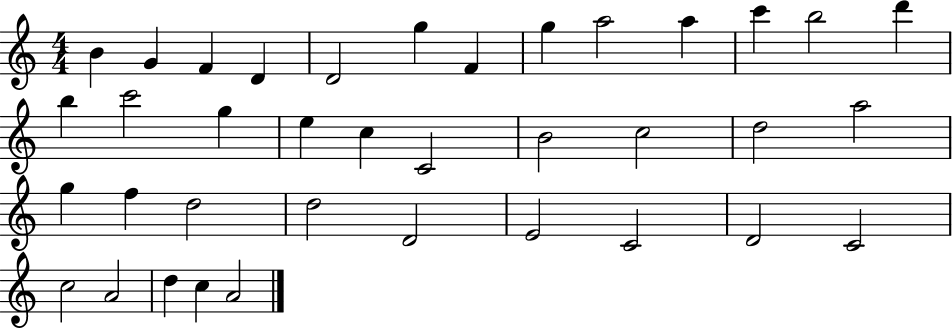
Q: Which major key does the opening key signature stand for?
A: C major